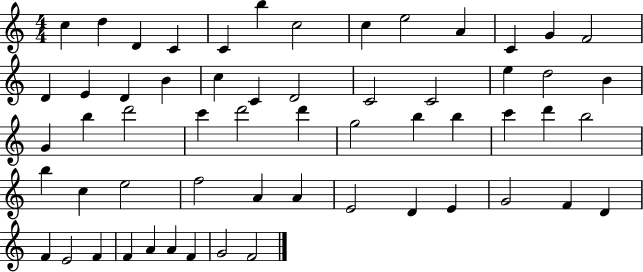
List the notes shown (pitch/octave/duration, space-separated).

C5/q D5/q D4/q C4/q C4/q B5/q C5/h C5/q E5/h A4/q C4/q G4/q F4/h D4/q E4/q D4/q B4/q C5/q C4/q D4/h C4/h C4/h E5/q D5/h B4/q G4/q B5/q D6/h C6/q D6/h D6/q G5/h B5/q B5/q C6/q D6/q B5/h B5/q C5/q E5/h F5/h A4/q A4/q E4/h D4/q E4/q G4/h F4/q D4/q F4/q E4/h F4/q F4/q A4/q A4/q F4/q G4/h F4/h